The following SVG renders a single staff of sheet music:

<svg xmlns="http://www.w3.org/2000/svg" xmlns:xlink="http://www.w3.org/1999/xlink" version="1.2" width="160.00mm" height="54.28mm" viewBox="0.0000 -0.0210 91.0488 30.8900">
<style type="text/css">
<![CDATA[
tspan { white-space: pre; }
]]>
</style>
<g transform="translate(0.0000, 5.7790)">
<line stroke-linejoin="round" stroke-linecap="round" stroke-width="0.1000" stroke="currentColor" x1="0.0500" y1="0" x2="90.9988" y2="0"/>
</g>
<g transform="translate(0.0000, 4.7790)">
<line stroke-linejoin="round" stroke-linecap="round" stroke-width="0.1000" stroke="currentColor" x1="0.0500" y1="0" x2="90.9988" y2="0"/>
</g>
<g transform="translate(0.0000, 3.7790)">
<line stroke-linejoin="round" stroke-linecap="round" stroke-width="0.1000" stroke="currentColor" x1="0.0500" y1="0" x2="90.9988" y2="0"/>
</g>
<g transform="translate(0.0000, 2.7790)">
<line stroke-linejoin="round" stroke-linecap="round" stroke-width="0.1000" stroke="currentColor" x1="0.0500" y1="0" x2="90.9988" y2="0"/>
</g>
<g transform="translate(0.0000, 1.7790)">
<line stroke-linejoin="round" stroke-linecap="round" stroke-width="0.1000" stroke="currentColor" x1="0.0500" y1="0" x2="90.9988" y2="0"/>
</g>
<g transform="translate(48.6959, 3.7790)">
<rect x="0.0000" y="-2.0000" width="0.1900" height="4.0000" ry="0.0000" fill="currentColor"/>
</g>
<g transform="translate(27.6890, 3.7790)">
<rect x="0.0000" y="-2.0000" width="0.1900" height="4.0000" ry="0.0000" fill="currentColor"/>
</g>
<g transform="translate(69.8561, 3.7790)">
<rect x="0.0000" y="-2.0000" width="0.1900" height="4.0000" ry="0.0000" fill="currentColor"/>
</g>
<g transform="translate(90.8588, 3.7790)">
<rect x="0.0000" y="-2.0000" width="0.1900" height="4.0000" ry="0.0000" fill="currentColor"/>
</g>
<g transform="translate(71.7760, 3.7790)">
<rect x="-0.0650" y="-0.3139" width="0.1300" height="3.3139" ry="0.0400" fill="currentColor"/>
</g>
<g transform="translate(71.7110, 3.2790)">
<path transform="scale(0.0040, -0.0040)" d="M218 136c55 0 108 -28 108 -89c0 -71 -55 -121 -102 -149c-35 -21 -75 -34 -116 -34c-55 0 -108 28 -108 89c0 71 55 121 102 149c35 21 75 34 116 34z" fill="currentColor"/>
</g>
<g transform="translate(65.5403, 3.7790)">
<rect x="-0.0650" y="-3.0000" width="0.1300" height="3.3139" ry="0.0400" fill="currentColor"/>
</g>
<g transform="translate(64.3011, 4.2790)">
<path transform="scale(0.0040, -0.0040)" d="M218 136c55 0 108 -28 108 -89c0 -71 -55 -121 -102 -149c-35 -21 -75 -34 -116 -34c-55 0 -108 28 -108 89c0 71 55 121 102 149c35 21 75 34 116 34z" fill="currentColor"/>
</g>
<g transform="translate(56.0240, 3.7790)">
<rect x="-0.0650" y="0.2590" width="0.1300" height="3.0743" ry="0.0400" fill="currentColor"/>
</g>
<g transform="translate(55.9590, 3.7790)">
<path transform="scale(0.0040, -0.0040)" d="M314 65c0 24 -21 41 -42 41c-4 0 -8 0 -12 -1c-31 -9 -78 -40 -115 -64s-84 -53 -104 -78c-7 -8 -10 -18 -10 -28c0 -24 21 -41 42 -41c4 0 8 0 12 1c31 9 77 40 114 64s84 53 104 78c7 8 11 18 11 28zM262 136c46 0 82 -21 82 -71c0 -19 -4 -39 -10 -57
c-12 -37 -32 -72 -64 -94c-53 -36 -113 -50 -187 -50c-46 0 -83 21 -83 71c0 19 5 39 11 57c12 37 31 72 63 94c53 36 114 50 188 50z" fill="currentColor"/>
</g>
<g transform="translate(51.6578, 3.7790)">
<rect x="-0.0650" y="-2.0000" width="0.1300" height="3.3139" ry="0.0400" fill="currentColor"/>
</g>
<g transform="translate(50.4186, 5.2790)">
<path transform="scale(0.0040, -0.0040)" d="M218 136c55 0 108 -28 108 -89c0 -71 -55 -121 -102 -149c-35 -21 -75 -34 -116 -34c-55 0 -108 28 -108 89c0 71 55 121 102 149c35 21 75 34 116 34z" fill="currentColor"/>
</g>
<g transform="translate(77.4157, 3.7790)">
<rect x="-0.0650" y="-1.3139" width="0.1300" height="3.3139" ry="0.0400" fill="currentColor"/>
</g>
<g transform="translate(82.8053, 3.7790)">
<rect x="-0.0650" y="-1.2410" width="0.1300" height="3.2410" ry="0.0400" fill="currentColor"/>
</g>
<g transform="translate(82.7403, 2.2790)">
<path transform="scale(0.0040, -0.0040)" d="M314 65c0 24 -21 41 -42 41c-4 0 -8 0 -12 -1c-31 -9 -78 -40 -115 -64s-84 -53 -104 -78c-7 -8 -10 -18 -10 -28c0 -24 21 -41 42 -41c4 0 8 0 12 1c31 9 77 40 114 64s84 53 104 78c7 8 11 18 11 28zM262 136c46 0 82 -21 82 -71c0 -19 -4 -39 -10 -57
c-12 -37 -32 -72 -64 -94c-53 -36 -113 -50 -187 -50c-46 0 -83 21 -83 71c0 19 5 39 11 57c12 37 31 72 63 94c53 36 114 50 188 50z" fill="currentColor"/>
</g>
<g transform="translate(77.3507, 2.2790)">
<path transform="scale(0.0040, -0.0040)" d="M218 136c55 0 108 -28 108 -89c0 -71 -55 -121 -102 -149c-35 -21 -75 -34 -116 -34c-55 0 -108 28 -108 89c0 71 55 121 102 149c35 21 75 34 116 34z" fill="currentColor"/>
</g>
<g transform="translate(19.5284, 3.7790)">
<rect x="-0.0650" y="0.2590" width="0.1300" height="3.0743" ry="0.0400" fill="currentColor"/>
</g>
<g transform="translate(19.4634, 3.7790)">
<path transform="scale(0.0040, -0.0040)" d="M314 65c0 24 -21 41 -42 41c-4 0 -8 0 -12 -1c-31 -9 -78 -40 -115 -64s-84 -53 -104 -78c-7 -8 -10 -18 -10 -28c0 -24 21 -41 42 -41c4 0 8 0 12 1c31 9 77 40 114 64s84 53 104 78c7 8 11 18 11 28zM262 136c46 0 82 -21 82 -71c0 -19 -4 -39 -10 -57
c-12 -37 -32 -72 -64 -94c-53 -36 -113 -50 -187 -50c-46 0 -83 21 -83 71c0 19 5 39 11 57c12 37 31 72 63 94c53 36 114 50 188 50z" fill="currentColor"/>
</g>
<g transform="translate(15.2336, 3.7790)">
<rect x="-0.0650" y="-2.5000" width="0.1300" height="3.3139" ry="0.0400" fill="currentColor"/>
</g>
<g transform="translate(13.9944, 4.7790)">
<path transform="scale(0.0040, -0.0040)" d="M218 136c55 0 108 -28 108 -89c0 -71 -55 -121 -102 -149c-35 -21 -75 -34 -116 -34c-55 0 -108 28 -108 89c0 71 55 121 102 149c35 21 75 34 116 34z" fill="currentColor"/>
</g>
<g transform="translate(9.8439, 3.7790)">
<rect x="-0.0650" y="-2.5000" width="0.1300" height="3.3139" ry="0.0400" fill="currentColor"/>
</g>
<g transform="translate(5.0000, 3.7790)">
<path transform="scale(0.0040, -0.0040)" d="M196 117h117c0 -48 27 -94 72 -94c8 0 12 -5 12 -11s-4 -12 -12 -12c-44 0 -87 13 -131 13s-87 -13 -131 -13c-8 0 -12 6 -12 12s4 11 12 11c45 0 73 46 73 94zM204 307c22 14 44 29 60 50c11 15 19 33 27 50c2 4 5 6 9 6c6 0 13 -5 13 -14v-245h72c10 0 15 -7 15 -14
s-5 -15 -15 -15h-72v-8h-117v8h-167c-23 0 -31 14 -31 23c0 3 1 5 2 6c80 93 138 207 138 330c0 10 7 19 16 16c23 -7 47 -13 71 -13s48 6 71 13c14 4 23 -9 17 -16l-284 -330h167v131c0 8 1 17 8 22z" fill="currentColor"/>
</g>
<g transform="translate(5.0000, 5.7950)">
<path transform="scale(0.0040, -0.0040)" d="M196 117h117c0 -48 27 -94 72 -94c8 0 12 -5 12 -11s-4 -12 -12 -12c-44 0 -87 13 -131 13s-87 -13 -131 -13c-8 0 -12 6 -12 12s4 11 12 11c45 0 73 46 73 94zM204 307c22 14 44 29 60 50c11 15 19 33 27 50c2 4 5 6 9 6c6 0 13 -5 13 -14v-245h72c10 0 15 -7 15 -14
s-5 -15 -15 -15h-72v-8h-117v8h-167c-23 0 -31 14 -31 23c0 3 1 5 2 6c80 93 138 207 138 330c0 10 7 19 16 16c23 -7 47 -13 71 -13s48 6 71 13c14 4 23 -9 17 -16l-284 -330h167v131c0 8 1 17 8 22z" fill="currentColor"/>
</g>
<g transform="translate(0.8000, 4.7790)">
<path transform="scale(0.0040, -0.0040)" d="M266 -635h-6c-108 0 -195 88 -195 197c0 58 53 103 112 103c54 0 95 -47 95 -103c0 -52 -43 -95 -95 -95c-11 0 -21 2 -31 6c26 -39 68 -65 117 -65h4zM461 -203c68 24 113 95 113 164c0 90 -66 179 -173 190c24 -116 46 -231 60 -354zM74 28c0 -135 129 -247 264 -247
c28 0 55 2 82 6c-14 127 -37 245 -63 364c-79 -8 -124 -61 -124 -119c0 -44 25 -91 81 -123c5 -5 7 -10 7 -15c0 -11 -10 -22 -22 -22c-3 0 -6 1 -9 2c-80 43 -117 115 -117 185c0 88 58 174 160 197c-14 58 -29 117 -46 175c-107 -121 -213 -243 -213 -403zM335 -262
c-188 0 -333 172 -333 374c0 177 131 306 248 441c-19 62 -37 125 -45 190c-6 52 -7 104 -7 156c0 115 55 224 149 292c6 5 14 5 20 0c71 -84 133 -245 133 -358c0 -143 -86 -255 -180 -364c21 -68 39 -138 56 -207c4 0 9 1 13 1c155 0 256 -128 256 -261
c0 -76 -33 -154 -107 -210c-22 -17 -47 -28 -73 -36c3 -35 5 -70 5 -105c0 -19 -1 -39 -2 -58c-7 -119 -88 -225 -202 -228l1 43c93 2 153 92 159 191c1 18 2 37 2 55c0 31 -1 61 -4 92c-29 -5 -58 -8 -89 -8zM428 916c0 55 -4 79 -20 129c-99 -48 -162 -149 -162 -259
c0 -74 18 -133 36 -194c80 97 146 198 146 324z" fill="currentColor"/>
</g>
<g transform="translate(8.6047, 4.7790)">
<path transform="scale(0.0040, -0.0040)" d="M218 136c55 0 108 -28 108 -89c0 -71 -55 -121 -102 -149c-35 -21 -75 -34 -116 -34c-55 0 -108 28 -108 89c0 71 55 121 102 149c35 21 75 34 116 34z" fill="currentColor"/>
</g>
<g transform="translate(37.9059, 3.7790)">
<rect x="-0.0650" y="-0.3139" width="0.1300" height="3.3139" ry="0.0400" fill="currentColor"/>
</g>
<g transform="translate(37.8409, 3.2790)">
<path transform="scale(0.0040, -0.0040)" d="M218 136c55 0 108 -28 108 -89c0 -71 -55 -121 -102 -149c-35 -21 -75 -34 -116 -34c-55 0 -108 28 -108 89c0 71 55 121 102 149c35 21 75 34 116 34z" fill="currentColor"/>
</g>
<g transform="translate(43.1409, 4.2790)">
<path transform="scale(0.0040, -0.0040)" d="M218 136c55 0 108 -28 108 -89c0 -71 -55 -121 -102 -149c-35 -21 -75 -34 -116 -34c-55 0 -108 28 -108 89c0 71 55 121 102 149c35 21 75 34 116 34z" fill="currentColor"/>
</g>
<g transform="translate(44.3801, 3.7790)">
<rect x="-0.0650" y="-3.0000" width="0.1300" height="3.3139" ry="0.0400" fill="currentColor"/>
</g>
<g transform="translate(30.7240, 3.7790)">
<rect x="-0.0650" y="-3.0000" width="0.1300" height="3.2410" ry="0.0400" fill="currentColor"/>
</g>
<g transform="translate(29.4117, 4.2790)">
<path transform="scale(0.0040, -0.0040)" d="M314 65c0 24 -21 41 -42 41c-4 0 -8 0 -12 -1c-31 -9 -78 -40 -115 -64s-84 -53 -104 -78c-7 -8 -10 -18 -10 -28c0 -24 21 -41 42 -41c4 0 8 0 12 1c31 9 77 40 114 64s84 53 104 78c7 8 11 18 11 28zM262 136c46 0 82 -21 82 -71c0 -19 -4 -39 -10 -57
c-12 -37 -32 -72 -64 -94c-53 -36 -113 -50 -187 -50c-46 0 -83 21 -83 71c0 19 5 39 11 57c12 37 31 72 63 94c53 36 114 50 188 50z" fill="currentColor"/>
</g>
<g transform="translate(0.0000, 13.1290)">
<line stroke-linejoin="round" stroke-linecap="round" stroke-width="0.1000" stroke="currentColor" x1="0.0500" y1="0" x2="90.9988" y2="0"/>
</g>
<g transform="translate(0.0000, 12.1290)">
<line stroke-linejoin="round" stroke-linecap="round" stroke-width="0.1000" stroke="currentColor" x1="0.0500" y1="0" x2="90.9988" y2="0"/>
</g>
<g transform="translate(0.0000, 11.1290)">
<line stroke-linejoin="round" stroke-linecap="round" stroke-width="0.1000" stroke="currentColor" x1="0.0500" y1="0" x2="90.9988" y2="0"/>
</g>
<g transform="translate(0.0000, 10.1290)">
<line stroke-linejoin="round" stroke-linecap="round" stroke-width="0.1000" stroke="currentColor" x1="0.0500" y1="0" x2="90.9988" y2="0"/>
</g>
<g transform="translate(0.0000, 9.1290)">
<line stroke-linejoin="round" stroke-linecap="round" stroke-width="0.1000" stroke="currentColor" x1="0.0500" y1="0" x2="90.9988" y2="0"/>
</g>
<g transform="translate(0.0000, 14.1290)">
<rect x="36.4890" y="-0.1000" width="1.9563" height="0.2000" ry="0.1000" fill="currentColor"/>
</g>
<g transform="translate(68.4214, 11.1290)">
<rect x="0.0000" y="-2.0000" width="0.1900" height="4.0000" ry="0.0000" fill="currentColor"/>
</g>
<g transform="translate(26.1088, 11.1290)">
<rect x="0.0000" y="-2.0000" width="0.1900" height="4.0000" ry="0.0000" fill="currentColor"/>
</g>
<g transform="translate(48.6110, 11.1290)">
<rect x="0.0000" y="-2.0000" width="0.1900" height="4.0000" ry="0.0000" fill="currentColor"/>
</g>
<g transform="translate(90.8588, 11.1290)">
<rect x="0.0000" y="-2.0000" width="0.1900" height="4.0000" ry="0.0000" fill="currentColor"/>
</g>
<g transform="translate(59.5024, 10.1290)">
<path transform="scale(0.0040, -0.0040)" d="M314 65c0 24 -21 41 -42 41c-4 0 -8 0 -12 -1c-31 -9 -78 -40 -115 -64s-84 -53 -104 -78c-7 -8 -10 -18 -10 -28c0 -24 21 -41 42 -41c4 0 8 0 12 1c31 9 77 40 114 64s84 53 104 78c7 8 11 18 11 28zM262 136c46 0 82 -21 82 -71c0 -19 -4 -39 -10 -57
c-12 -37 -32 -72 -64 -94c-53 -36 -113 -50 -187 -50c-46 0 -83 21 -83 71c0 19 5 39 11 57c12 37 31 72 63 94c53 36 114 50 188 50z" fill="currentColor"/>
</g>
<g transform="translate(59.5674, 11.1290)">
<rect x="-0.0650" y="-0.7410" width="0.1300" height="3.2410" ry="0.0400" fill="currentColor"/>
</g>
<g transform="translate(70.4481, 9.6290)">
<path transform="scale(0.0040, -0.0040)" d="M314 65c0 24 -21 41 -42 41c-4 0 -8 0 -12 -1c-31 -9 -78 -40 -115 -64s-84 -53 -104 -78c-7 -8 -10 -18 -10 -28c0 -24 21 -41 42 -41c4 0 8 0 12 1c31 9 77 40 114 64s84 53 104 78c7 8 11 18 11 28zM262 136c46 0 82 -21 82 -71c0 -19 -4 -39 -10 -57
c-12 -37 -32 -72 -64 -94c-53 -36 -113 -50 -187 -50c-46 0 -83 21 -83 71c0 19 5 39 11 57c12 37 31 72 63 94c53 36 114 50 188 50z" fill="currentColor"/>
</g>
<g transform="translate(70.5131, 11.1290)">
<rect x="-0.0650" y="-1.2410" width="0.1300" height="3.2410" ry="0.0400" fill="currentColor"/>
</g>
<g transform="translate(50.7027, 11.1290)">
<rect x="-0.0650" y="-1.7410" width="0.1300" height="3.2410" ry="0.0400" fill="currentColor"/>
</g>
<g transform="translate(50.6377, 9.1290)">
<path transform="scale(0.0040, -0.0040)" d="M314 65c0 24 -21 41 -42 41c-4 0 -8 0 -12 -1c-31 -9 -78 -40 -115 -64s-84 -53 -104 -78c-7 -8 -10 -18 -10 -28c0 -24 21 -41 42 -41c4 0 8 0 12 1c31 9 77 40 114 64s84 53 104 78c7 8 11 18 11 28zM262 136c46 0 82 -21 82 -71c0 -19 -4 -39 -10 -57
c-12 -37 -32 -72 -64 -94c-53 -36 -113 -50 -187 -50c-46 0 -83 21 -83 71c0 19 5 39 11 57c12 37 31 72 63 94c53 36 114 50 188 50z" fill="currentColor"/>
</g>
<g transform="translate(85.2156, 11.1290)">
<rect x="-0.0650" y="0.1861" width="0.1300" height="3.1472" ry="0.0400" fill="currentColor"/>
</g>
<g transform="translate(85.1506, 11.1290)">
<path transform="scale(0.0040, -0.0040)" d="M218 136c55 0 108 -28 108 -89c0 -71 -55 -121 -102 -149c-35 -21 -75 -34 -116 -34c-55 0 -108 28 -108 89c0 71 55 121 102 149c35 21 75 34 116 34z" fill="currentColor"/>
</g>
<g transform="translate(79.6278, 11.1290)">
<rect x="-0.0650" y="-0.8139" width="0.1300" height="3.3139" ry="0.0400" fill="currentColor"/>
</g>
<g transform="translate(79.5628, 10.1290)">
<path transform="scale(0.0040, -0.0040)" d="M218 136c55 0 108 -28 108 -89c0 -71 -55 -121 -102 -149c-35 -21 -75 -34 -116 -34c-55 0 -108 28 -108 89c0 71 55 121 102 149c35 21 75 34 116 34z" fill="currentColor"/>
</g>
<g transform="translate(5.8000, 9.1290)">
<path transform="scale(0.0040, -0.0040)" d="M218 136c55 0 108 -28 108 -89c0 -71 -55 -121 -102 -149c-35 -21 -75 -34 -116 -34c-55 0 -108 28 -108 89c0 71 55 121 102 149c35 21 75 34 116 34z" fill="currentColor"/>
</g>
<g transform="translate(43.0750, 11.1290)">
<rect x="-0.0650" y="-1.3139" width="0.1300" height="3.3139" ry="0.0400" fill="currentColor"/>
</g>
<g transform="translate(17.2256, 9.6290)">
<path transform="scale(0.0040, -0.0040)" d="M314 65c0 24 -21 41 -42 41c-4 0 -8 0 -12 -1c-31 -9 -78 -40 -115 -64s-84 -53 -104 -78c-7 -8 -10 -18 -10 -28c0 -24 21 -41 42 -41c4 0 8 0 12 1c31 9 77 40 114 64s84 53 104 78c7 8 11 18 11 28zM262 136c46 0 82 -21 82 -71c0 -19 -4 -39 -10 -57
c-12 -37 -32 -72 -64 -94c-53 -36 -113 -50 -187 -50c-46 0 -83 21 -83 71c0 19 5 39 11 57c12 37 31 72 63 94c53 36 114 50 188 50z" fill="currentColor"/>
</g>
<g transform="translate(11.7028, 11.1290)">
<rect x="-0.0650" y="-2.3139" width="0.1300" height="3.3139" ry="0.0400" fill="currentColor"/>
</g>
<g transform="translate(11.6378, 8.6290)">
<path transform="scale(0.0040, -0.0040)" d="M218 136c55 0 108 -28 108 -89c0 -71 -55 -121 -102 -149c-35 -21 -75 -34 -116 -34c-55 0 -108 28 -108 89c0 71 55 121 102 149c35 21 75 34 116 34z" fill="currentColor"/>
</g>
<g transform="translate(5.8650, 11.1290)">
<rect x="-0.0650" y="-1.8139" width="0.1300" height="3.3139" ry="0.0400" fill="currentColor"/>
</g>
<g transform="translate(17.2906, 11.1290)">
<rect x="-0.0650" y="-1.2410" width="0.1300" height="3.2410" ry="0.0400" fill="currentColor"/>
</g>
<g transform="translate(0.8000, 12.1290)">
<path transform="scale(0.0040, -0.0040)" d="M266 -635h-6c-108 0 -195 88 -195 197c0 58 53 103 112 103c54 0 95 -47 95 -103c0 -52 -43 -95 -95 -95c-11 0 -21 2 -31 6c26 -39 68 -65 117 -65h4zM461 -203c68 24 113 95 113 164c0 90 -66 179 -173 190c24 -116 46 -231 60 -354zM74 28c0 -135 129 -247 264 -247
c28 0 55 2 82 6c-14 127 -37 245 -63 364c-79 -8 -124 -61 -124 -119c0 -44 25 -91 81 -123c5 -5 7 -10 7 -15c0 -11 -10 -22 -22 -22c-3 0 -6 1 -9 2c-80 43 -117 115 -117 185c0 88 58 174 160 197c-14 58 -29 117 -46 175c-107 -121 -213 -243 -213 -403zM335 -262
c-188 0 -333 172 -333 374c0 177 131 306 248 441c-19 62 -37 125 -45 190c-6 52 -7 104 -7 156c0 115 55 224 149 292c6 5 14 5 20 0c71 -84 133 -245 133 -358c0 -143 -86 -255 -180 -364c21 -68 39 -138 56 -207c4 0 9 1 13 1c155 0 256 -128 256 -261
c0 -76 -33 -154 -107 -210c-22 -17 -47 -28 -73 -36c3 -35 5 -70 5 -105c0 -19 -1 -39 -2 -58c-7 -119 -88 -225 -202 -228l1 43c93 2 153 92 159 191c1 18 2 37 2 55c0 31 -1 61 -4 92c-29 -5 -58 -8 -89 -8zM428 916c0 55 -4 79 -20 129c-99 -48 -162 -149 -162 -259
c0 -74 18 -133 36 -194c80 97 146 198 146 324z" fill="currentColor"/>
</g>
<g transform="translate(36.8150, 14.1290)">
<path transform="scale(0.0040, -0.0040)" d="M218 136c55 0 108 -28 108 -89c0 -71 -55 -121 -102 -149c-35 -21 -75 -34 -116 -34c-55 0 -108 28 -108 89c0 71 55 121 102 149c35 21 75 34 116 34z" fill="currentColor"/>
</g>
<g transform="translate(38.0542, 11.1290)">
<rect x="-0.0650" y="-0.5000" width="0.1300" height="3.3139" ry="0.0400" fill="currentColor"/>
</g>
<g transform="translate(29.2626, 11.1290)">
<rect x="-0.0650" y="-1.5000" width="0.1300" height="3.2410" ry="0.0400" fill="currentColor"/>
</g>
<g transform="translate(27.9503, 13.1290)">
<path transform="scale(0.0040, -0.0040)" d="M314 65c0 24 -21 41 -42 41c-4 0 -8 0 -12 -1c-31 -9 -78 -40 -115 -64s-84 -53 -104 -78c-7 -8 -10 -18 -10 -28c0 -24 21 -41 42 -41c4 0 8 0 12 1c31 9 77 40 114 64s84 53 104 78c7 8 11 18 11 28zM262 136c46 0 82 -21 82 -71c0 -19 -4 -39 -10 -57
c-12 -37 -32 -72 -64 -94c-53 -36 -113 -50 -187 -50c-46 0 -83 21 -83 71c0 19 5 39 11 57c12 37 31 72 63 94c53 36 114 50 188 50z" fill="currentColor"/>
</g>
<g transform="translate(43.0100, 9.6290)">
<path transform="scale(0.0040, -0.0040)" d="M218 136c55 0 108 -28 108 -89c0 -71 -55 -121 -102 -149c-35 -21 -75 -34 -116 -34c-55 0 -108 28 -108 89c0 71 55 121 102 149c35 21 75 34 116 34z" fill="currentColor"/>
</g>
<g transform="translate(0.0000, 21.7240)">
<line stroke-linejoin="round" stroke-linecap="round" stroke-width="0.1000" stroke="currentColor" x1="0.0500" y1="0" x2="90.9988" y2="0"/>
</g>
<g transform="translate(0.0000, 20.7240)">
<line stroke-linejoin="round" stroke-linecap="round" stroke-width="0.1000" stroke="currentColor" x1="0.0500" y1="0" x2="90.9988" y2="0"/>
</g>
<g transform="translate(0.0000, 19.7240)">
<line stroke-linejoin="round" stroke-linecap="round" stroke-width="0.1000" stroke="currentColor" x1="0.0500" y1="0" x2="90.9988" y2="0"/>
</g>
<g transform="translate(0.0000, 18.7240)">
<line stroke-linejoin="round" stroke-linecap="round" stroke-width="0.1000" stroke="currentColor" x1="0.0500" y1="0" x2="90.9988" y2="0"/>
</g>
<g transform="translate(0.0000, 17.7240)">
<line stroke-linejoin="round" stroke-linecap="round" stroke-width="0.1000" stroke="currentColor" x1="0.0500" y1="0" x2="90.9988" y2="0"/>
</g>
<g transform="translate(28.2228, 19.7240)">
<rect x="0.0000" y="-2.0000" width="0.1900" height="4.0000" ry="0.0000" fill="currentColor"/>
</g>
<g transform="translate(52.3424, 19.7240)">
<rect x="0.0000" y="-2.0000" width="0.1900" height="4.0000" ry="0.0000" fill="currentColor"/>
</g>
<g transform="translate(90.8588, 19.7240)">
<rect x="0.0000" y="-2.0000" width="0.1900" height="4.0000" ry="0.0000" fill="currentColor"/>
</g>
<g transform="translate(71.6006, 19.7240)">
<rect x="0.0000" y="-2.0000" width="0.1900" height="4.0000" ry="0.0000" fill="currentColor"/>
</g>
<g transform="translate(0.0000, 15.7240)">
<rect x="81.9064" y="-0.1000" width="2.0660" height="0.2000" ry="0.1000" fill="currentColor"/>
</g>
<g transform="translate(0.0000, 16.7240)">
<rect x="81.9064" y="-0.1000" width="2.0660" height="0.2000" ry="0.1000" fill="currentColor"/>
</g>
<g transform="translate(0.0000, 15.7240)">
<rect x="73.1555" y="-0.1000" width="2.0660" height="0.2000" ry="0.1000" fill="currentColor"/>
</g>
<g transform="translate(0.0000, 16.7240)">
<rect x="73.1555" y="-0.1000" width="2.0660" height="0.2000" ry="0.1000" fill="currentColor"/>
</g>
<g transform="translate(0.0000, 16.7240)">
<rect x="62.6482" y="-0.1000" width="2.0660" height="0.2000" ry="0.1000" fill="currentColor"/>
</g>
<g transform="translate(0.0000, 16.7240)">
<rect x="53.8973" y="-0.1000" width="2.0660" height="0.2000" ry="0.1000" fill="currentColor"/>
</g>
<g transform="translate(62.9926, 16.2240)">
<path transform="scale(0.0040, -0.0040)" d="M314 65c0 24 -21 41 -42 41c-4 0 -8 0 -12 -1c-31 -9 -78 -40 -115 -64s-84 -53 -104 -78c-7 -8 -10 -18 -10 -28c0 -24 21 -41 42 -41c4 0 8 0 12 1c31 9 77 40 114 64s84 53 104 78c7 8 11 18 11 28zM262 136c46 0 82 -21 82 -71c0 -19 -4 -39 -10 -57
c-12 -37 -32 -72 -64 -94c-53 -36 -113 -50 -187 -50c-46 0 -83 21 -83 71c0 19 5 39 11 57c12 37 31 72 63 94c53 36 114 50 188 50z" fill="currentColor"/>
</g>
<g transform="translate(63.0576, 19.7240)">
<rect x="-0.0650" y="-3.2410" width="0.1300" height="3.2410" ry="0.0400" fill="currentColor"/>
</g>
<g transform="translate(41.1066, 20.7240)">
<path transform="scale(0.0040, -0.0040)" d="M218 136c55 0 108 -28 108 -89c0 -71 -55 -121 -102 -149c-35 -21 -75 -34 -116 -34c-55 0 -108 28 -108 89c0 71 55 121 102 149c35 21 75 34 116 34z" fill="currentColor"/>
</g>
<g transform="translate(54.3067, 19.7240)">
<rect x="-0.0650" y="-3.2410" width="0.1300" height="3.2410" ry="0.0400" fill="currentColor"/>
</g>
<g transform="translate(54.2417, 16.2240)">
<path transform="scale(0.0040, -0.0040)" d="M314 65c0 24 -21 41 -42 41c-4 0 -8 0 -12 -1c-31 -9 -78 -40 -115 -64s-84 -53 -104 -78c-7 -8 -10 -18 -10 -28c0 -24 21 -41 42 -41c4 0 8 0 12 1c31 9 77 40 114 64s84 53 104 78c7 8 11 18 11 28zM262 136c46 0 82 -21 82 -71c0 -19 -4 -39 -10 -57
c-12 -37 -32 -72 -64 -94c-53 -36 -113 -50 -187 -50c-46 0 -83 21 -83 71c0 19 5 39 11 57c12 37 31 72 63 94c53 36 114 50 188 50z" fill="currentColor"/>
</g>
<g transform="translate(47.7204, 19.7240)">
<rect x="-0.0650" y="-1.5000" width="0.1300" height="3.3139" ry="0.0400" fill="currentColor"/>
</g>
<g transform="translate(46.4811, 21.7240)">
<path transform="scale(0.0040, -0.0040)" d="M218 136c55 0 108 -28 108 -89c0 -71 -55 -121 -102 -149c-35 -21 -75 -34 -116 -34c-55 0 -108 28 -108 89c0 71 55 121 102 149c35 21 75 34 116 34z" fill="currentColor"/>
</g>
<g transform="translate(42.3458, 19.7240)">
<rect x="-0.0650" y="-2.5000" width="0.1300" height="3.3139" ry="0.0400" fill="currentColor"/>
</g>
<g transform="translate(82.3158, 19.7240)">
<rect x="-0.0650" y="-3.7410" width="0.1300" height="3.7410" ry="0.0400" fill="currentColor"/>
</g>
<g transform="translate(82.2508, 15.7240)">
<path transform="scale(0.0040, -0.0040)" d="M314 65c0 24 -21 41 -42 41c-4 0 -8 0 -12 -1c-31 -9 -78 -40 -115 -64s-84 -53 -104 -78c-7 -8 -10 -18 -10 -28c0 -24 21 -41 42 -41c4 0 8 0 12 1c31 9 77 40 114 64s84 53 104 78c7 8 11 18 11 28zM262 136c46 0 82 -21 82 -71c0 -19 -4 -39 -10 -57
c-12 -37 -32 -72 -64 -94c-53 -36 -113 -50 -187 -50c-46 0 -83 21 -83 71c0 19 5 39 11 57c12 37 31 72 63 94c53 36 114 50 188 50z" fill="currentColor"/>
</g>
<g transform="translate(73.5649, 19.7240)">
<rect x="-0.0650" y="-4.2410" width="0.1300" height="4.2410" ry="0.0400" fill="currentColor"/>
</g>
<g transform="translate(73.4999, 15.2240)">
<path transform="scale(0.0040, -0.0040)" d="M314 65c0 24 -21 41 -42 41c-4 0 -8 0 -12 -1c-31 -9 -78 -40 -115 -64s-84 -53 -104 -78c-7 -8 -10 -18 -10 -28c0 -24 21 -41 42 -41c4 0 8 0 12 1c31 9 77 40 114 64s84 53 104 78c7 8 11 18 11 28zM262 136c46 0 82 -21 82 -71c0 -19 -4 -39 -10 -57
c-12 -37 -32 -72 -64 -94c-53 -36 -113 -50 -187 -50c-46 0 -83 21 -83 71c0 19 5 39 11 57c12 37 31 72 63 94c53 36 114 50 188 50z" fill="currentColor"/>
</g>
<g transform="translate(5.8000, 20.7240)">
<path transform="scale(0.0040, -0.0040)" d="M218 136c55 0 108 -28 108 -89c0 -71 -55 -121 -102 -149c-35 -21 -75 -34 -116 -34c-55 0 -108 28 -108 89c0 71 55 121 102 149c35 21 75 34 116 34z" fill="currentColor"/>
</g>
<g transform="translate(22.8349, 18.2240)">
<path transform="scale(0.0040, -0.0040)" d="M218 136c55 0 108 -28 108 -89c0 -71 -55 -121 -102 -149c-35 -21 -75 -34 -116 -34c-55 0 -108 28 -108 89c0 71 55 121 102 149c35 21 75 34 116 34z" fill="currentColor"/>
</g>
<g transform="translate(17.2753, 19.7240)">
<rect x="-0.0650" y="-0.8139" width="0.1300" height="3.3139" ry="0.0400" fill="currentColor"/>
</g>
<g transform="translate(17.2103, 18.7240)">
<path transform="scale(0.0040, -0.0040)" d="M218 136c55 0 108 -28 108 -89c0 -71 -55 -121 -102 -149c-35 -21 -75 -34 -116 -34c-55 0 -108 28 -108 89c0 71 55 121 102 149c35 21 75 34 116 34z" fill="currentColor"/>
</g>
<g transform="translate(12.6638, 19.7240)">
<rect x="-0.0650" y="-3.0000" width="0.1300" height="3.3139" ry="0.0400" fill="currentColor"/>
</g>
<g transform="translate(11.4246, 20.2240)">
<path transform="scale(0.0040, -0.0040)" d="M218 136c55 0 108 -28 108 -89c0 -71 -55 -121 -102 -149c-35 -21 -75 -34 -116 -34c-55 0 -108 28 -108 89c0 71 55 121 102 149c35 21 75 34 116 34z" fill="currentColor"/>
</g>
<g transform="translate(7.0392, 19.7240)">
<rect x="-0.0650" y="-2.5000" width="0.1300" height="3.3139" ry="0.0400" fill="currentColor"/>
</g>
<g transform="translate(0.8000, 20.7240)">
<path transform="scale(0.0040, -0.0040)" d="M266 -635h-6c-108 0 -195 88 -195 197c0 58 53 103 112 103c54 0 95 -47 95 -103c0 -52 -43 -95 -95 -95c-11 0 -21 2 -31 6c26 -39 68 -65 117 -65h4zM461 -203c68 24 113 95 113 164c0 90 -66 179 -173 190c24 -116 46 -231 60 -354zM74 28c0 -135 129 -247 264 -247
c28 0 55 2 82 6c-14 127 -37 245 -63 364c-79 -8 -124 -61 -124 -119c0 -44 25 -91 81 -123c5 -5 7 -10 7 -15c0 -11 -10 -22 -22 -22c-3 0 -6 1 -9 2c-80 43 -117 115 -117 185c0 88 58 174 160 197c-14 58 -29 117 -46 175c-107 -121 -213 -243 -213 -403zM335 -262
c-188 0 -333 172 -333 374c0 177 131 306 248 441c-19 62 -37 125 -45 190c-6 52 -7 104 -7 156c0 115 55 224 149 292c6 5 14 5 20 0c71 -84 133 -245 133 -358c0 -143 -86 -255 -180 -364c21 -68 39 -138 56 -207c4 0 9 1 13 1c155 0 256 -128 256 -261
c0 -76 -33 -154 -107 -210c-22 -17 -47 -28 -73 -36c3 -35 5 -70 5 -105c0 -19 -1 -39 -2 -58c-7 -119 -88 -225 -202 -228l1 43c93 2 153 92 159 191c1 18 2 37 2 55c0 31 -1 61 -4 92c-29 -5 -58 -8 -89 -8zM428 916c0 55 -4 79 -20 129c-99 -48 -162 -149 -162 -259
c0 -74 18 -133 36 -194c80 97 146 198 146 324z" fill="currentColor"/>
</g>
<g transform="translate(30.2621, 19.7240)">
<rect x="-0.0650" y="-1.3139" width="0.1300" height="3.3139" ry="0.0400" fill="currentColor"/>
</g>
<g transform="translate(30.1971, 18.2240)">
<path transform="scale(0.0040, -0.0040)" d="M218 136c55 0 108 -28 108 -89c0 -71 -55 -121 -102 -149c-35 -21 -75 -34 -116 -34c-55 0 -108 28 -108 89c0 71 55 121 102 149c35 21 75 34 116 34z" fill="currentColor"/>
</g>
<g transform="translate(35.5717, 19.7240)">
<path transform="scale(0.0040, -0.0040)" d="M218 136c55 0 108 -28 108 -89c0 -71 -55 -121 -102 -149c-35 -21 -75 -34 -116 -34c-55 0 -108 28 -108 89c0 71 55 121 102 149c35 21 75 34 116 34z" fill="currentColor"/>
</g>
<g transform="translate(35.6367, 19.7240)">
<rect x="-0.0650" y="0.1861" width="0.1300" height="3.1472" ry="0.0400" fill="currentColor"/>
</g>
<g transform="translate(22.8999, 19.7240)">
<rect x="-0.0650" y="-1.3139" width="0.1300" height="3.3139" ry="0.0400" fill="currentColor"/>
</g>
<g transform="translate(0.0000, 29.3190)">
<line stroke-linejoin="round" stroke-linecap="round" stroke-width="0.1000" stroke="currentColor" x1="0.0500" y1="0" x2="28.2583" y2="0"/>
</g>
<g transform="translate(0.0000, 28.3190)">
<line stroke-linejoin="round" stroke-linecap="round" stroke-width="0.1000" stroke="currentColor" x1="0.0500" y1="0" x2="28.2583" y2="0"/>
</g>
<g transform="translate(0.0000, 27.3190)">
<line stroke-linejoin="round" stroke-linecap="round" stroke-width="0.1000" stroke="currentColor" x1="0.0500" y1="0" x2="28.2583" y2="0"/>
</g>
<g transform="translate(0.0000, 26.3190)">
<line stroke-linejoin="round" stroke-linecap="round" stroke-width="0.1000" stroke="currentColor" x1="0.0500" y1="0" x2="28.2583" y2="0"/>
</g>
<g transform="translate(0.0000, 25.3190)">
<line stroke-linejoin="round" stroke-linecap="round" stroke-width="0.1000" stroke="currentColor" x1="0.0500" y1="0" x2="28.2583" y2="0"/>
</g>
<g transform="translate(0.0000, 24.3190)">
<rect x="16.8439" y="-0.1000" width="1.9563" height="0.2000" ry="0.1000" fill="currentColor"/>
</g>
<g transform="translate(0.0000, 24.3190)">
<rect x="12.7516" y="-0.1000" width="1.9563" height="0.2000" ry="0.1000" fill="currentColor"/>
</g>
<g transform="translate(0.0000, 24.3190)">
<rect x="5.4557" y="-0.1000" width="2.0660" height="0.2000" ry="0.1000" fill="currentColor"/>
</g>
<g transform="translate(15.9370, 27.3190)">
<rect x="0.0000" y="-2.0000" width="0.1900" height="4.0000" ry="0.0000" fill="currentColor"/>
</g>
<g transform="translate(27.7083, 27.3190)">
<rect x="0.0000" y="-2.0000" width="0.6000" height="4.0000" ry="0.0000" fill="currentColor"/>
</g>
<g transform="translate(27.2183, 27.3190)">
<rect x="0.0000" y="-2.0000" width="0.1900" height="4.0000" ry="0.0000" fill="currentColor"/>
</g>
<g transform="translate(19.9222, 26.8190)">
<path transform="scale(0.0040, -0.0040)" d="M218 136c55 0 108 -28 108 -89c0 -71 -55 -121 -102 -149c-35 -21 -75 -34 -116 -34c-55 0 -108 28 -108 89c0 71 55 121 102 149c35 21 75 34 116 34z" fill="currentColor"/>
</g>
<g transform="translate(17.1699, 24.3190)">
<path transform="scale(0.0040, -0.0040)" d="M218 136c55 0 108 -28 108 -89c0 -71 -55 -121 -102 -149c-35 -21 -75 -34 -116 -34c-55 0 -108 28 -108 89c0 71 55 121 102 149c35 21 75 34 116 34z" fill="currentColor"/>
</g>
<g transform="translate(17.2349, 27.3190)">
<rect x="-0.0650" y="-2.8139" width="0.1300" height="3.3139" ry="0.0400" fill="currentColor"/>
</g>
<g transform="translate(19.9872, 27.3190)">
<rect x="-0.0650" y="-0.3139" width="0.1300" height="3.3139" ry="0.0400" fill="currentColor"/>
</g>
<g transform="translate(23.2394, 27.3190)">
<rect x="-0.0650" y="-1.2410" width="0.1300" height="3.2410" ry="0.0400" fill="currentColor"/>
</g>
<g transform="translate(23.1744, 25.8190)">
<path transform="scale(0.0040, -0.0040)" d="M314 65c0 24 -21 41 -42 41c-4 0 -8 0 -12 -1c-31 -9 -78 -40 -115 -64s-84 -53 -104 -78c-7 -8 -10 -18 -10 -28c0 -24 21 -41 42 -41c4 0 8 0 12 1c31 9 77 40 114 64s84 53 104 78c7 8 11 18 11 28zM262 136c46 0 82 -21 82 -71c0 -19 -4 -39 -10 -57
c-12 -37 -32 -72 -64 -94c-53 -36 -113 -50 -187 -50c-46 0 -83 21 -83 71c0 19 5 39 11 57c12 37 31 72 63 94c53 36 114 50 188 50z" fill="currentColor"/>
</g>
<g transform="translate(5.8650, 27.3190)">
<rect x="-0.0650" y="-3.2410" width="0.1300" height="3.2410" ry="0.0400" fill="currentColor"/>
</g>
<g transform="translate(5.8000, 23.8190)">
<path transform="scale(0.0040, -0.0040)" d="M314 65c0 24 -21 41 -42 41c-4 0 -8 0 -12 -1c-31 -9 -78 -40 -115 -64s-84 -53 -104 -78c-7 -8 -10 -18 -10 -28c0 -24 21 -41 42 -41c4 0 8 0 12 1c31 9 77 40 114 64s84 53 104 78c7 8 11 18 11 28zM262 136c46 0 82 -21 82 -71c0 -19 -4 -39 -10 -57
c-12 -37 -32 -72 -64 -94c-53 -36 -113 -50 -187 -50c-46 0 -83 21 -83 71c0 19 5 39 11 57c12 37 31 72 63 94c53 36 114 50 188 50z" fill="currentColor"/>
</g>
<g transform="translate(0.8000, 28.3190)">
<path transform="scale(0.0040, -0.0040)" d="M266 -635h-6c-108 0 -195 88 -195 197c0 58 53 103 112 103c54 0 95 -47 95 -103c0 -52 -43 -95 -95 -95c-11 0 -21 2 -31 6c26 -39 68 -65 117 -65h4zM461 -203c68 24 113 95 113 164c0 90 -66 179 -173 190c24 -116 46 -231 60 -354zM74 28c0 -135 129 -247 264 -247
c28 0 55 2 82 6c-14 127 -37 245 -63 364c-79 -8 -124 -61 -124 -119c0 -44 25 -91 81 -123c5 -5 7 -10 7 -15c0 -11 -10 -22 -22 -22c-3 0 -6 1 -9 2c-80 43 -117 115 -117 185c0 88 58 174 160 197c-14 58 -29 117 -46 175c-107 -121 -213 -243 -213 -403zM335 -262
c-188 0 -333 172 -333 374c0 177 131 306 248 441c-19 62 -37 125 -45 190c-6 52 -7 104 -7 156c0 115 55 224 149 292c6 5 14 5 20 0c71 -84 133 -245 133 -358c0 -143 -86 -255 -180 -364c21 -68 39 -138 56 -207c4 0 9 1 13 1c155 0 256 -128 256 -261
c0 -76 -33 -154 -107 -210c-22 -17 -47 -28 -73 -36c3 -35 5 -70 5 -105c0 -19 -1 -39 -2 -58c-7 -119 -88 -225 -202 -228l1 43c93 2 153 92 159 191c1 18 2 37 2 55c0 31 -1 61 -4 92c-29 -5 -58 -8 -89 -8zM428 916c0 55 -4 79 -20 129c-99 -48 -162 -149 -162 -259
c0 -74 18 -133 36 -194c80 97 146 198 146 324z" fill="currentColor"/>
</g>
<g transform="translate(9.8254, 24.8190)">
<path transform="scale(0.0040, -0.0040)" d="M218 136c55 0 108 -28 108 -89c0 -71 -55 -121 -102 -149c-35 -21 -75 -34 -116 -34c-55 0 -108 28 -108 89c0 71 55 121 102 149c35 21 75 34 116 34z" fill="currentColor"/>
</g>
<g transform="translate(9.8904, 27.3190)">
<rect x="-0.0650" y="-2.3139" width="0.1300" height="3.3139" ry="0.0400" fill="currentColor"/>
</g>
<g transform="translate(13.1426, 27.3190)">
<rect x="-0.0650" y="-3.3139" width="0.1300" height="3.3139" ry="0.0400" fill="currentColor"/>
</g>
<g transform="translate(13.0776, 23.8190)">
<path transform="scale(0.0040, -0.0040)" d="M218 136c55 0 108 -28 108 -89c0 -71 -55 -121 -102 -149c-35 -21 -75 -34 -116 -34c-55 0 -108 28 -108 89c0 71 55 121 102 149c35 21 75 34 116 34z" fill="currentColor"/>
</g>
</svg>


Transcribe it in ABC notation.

X:1
T:
M:4/4
L:1/8
K:C
G2 G2 B4 | A4 c2 A2 | F2 B4 A2 | c2 e2 e4 |
f2 g2 e4 | E4 C2 e2 | f4 d4 | e4 d2 B2 |
G2 A2 d2 e2 | e2 B2 G2 E2 | b4 b4 | d'4 c'4 |
b4 g2 b2 | a2 c2 e4 |]